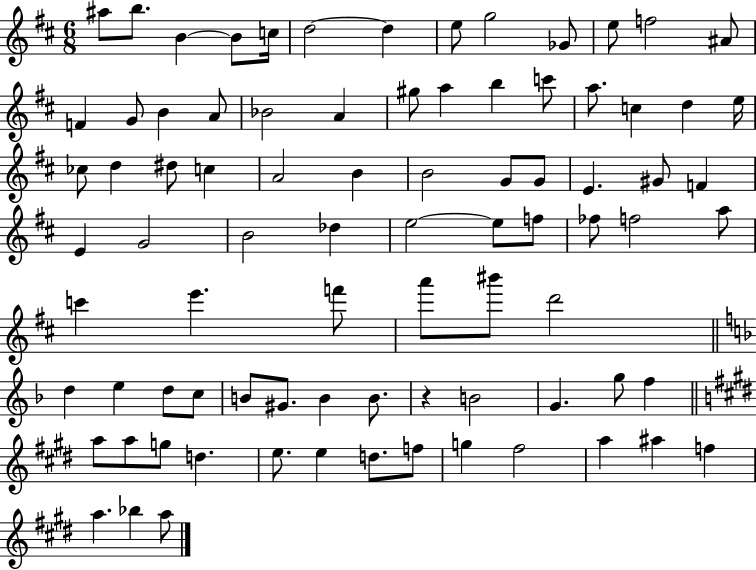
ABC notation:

X:1
T:
M:6/8
L:1/8
K:D
^a b3/2 B2- B =c/2 | d4- d2 | e g4 _G | e =f4 ^A |
=F2 G B2 A | _B4 A2 | ^g a2 b2 =c' | a3/2 =c2 d2 e/2 |
_c d2 ^d =c2 | A4 B2 | B4 G G | E3 ^G =F2 |
E2 G4 | B4 _d2 | e4- e =f | _f =f4 a |
=c'2 e'3 =f' | a' ^b' d'4 ||
K:Dm
d2 e2 d c | =B ^G3/2 =B2 =B3/2 | z2 =B4 | G3 g f2 ||
K:E
a a =g =d3 | e3/2 e2 =d3/2 =f | =g2 f4 | a2 ^a2 =f2 |
a3 _b2 a |]